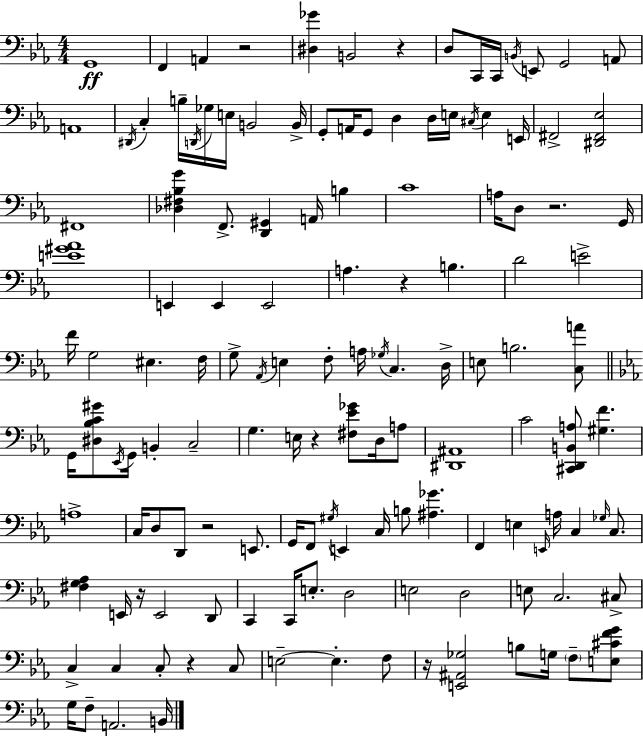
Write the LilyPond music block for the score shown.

{
  \clef bass
  \numericTimeSignature
  \time 4/4
  \key ees \major
  g,1\ff | f,4 a,4 r2 | <dis ges'>4 b,2 r4 | d8 c,16 c,16 \acciaccatura { b,16 } e,8 g,2 a,8 | \break a,1 | \acciaccatura { dis,16 } c4-. b16-- \acciaccatura { d,16 } ges16 e16 b,2 b,16-> | g,8-. a,16 g,8 d4 d16 e16 \acciaccatura { cis16 } e4 e,16 | fis,2-> <dis, fis, ees>2 | \break fis,1 | <des fis bes g'>4 f,8.-> <d, gis,>4 a,16 b4 | c'1 | a16 d8 r2. g,16 | \break <e' gis' aes'>1 | e,4 e,4 e,2 | a4. r4 b4. | d'2 e'2-> | \break f'16 g2 eis4. f16 | g8-> \acciaccatura { aes,16 } e4 f8-. a16 \acciaccatura { ges16 } c4. d16-> | e8 b2. <c a'>8 | \bar "||" \break \key c \minor g,16 <dis bes c' gis'>8 \acciaccatura { ees,16 } g,16 b,4-. c2-- | g4. e16 r4 <fis ees' ges'>8 d16 a8 | <dis, ais,>1 | c'2 <cis, d, b, a>8 <gis f'>4. | \break a1-> | c16 d8 d,8 r2 e,8. | g,16 f,8 \acciaccatura { gis16 } e,4 c16 b8 <ais ges'>4. | f,4 e4 \grace { e,16 } a16 c4 \grace { ges16 } c8. | \break <fis g aes>4 e,16 r16 e,2 d,8 | c,4 c,16 e8.-. d2 | e2 d2 | e8 c2. cis8-> | \break c4-> c4 c8-. r4 c8 | e2--~ e4.-. f8 | r16 <e, ais, ges>2 b8 g16 \parenthesize f8-- <e cis' f' g'>8 | g16 f8-- a,2. b,16 | \break \bar "|."
}